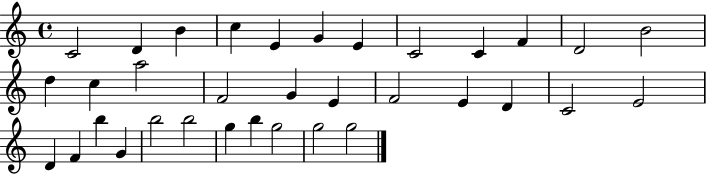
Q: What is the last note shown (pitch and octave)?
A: G5